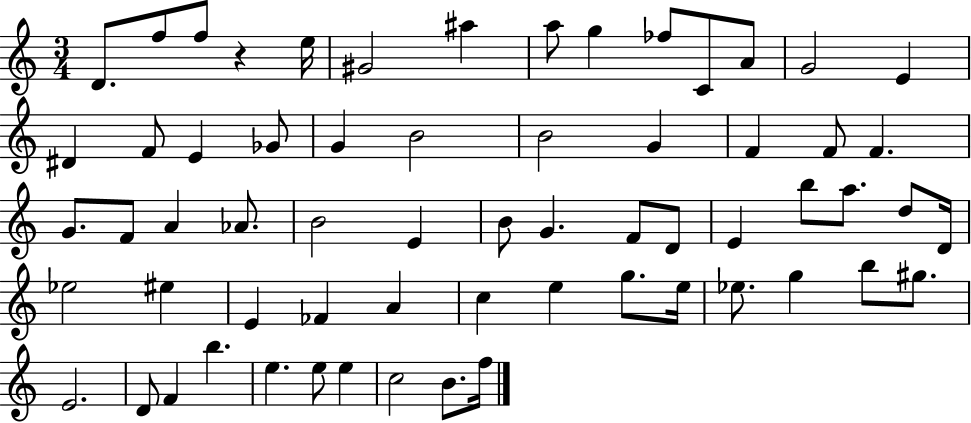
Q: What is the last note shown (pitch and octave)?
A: F5